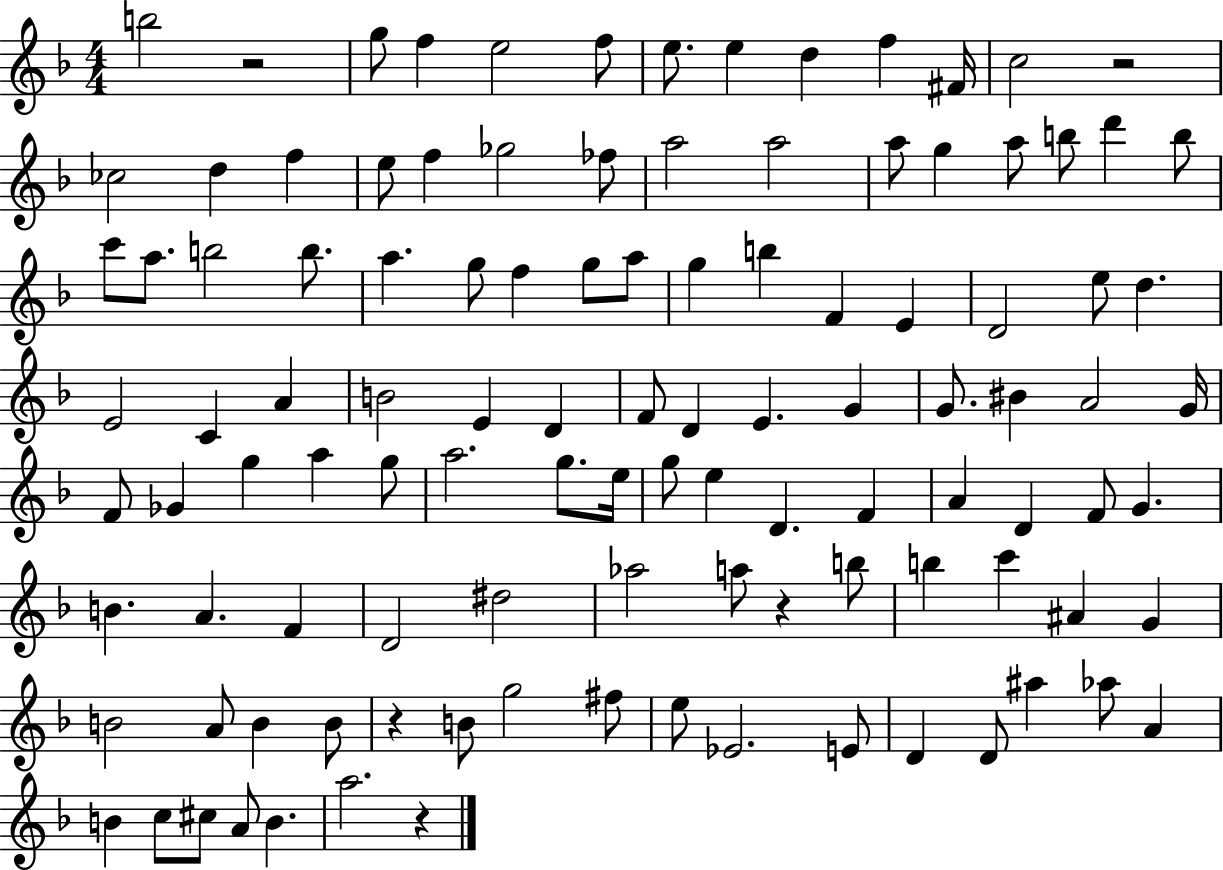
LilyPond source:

{
  \clef treble
  \numericTimeSignature
  \time 4/4
  \key f \major
  b''2 r2 | g''8 f''4 e''2 f''8 | e''8. e''4 d''4 f''4 fis'16 | c''2 r2 | \break ces''2 d''4 f''4 | e''8 f''4 ges''2 fes''8 | a''2 a''2 | a''8 g''4 a''8 b''8 d'''4 b''8 | \break c'''8 a''8. b''2 b''8. | a''4. g''8 f''4 g''8 a''8 | g''4 b''4 f'4 e'4 | d'2 e''8 d''4. | \break e'2 c'4 a'4 | b'2 e'4 d'4 | f'8 d'4 e'4. g'4 | g'8. bis'4 a'2 g'16 | \break f'8 ges'4 g''4 a''4 g''8 | a''2. g''8. e''16 | g''8 e''4 d'4. f'4 | a'4 d'4 f'8 g'4. | \break b'4. a'4. f'4 | d'2 dis''2 | aes''2 a''8 r4 b''8 | b''4 c'''4 ais'4 g'4 | \break b'2 a'8 b'4 b'8 | r4 b'8 g''2 fis''8 | e''8 ees'2. e'8 | d'4 d'8 ais''4 aes''8 a'4 | \break b'4 c''8 cis''8 a'8 b'4. | a''2. r4 | \bar "|."
}